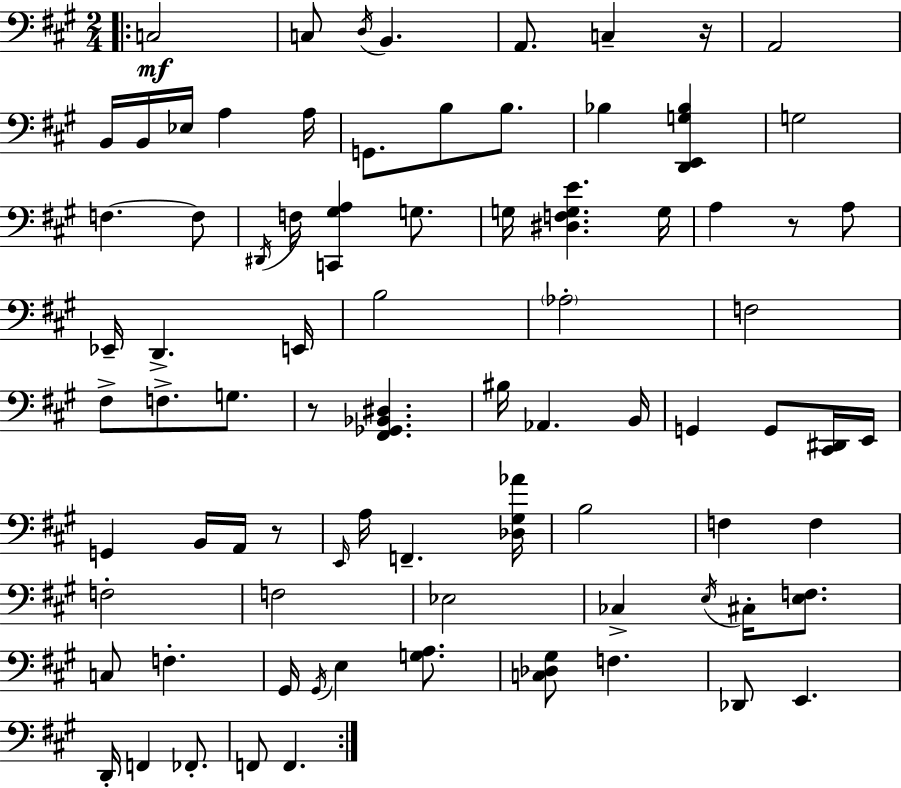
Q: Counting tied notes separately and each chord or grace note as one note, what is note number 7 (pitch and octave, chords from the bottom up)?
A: A2